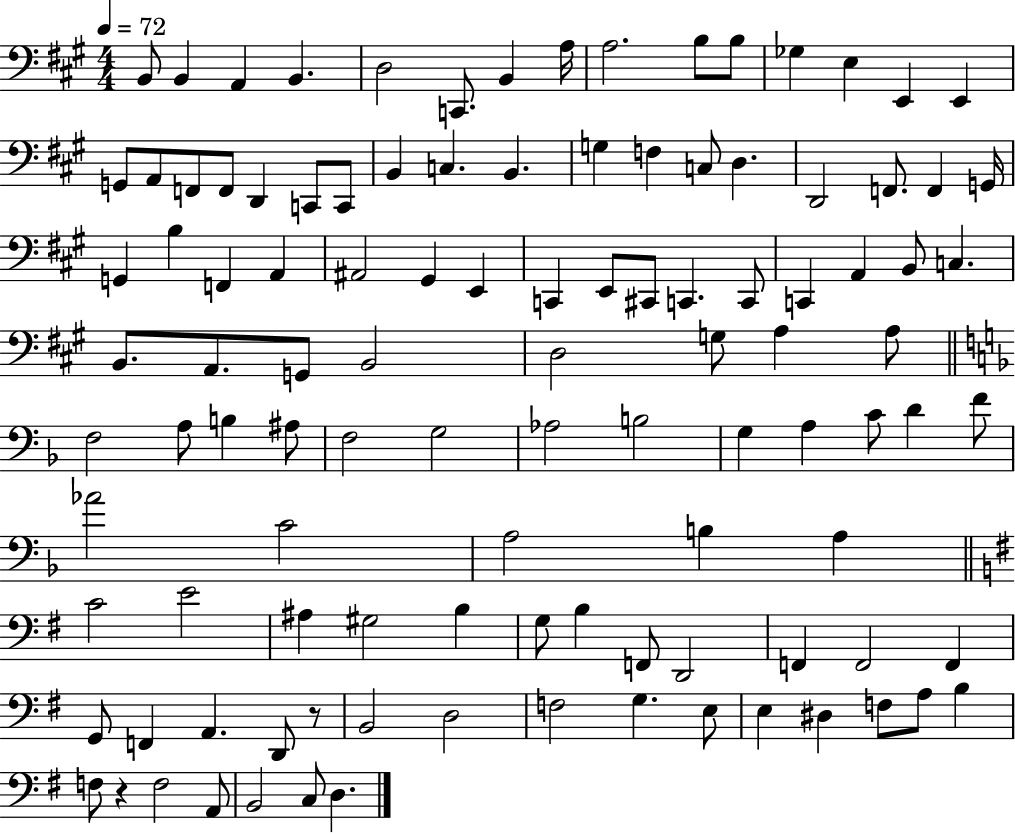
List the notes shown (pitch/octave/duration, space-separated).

B2/e B2/q A2/q B2/q. D3/h C2/e. B2/q A3/s A3/h. B3/e B3/e Gb3/q E3/q E2/q E2/q G2/e A2/e F2/e F2/e D2/q C2/e C2/e B2/q C3/q. B2/q. G3/q F3/q C3/e D3/q. D2/h F2/e. F2/q G2/s G2/q B3/q F2/q A2/q A#2/h G#2/q E2/q C2/q E2/e C#2/e C2/q. C2/e C2/q A2/q B2/e C3/q. B2/e. A2/e. G2/e B2/h D3/h G3/e A3/q A3/e F3/h A3/e B3/q A#3/e F3/h G3/h Ab3/h B3/h G3/q A3/q C4/e D4/q F4/e Ab4/h C4/h A3/h B3/q A3/q C4/h E4/h A#3/q G#3/h B3/q G3/e B3/q F2/e D2/h F2/q F2/h F2/q G2/e F2/q A2/q. D2/e R/e B2/h D3/h F3/h G3/q. E3/e E3/q D#3/q F3/e A3/e B3/q F3/e R/q F3/h A2/e B2/h C3/e D3/q.